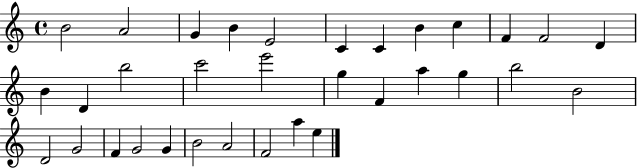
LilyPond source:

{
  \clef treble
  \time 4/4
  \defaultTimeSignature
  \key c \major
  b'2 a'2 | g'4 b'4 e'2 | c'4 c'4 b'4 c''4 | f'4 f'2 d'4 | \break b'4 d'4 b''2 | c'''2 e'''2 | g''4 f'4 a''4 g''4 | b''2 b'2 | \break d'2 g'2 | f'4 g'2 g'4 | b'2 a'2 | f'2 a''4 e''4 | \break \bar "|."
}